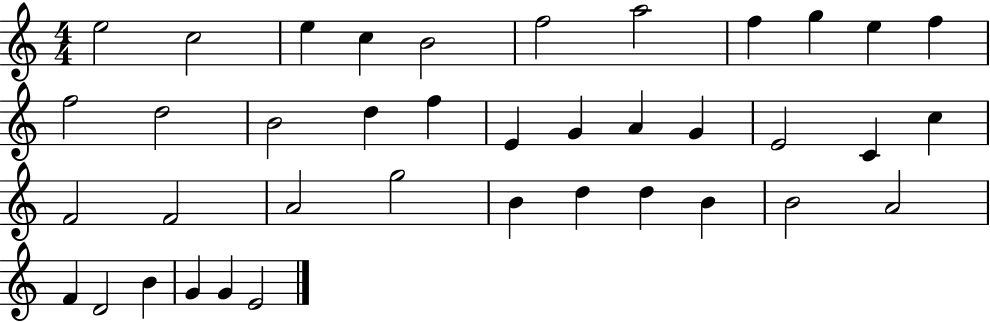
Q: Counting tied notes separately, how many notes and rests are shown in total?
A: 39